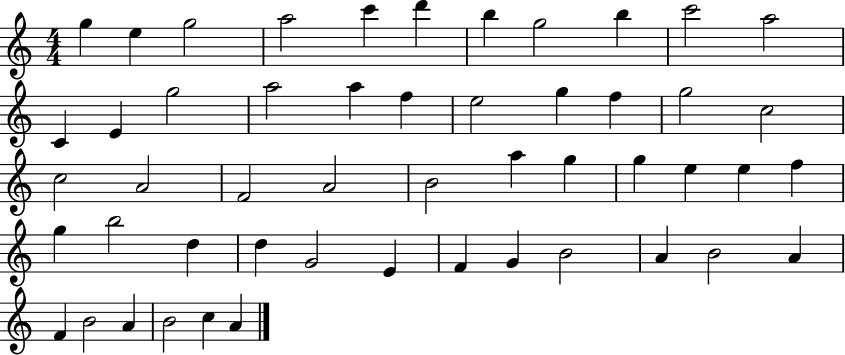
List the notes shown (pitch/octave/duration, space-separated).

G5/q E5/q G5/h A5/h C6/q D6/q B5/q G5/h B5/q C6/h A5/h C4/q E4/q G5/h A5/h A5/q F5/q E5/h G5/q F5/q G5/h C5/h C5/h A4/h F4/h A4/h B4/h A5/q G5/q G5/q E5/q E5/q F5/q G5/q B5/h D5/q D5/q G4/h E4/q F4/q G4/q B4/h A4/q B4/h A4/q F4/q B4/h A4/q B4/h C5/q A4/q